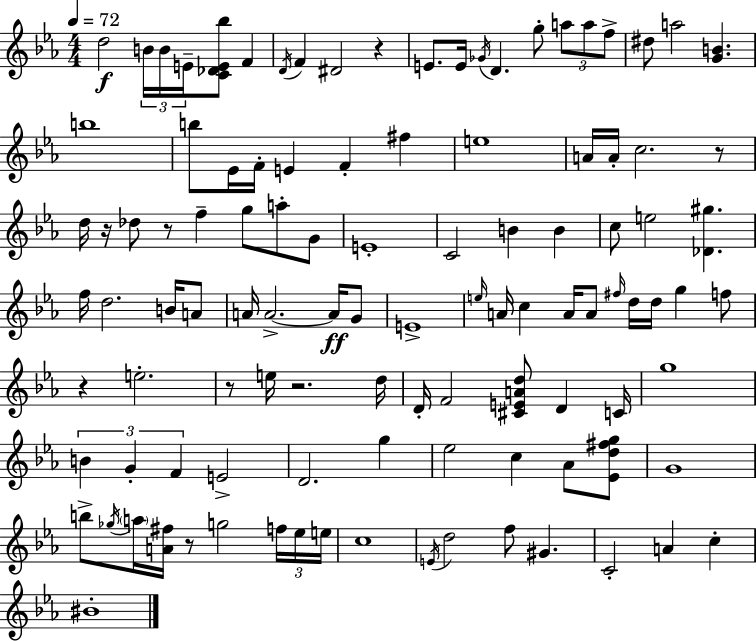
D5/h 3(B4/s B4/s E4/s) [C4,Db4,E4,Bb5]/e F4/q {D4/s} F4/q D#4/h R/q E4/e. E4/s {Gb4/s} D4/q. G5/e 3(A5/e A5/e F5/e) D#5/e A5/h [G4,B4]/q. B5/w B5/e Eb4/s F4/s E4/q F4/q F#5/q E5/w A4/s A4/s C5/h. R/e D5/s R/s Db5/e R/e F5/q G5/e A5/e G4/e E4/w C4/h B4/q B4/q C5/e E5/h [Db4,G#5]/q. F5/s D5/h. B4/s A4/e A4/s A4/h. A4/s G4/e E4/w {E5/s} A4/s C5/q A4/s A4/e {F#5/s} D5/s D5/s G5/q F5/e R/q E5/h. R/e E5/s R/h. D5/s D4/s F4/h [C#4,E4,A4,D5]/e D4/q C4/s G5/w 3(B4/q G4/q F4/q) E4/h D4/h. G5/q Eb5/h C5/q Ab4/e [Eb4,D5,F#5,G5]/e G4/w B5/e {Gb5/s} A5/s [A4,F#5]/s R/e G5/h 3(F5/s Eb5/s E5/s) C5/w {E4/s} D5/h F5/e G#4/q. C4/h A4/q C5/q B#4/w